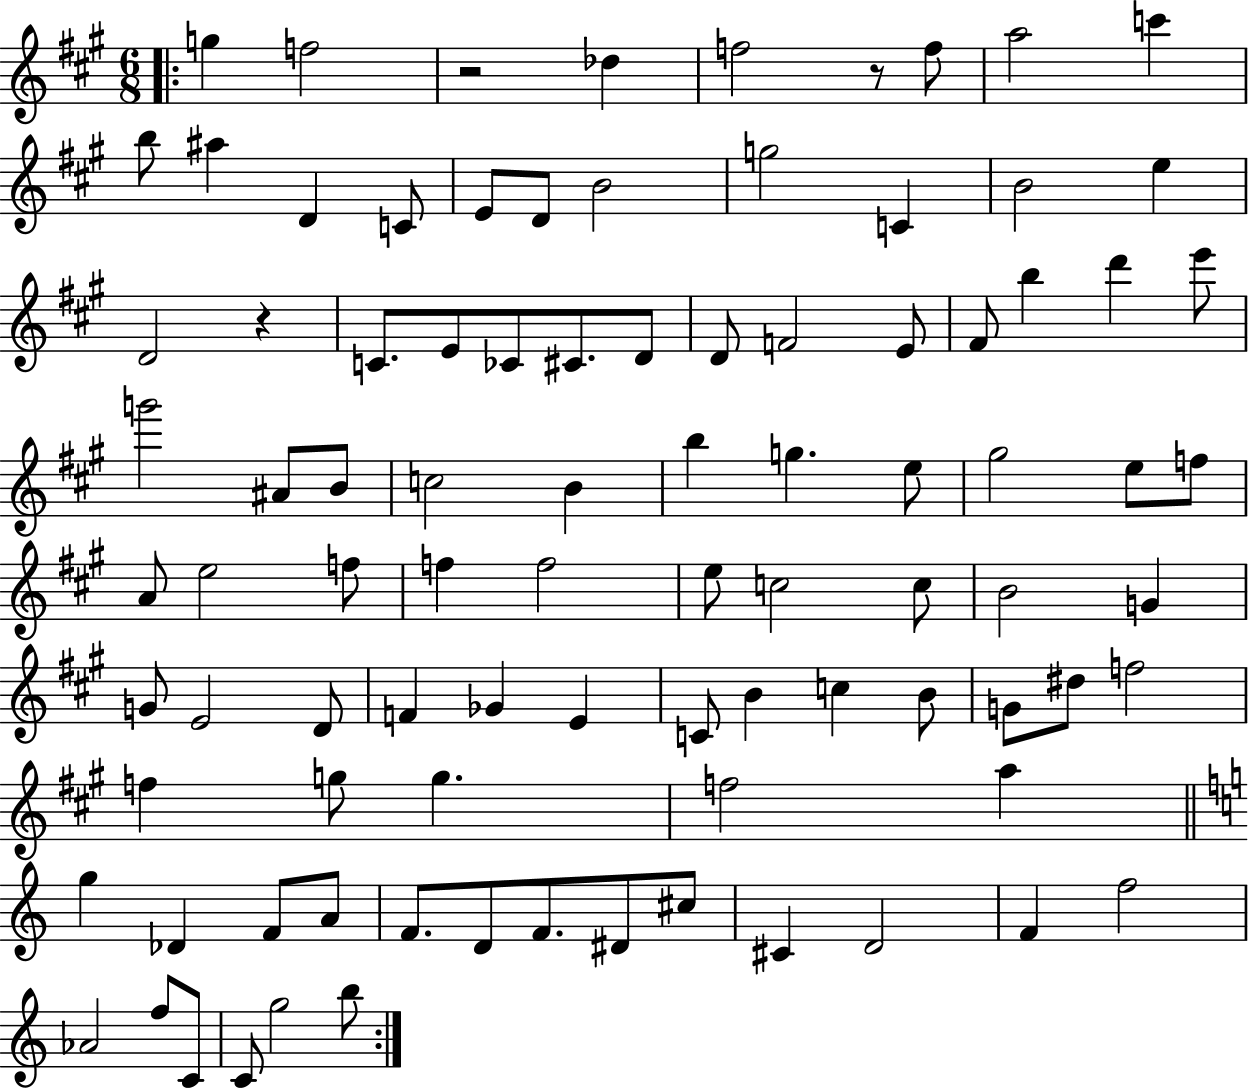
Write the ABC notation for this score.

X:1
T:
M:6/8
L:1/8
K:A
|: =g2 =f4 | z4 _d2 | =f4 z =f | a4 =c'2 |
b ^a2 D2 =C | E D B4 | =g4 =C2 | B4 e2 |
D4 z2 | =C3/2 E _C ^C3/2 D | D =F4 E | F b2 d'2 e' |
=g'4 ^A B | =c4 B2 | b2 =g3 e | g4 e =f |
A e4 =f | =f2 =f4 | e =c4 =c | B4 =G2 |
=G E4 D | =F2 _G2 E2 | =C B2 =c2 B | =G ^d =f4 |
=f2 =g =g3 | =f4 a2 ||
K:C
g2 _D2 F A | F3/2 D F3/2 ^D ^c | ^C2 D4 | F2 f4 |
_A4 f C | C g4 b :|